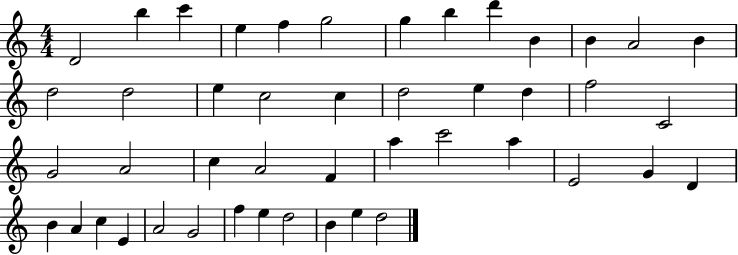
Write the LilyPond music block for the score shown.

{
  \clef treble
  \numericTimeSignature
  \time 4/4
  \key c \major
  d'2 b''4 c'''4 | e''4 f''4 g''2 | g''4 b''4 d'''4 b'4 | b'4 a'2 b'4 | \break d''2 d''2 | e''4 c''2 c''4 | d''2 e''4 d''4 | f''2 c'2 | \break g'2 a'2 | c''4 a'2 f'4 | a''4 c'''2 a''4 | e'2 g'4 d'4 | \break b'4 a'4 c''4 e'4 | a'2 g'2 | f''4 e''4 d''2 | b'4 e''4 d''2 | \break \bar "|."
}